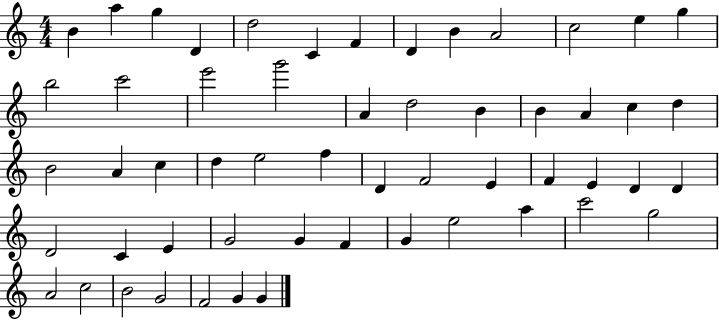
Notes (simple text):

B4/q A5/q G5/q D4/q D5/h C4/q F4/q D4/q B4/q A4/h C5/h E5/q G5/q B5/h C6/h E6/h G6/h A4/q D5/h B4/q B4/q A4/q C5/q D5/q B4/h A4/q C5/q D5/q E5/h F5/q D4/q F4/h E4/q F4/q E4/q D4/q D4/q D4/h C4/q E4/q G4/h G4/q F4/q G4/q E5/h A5/q C6/h G5/h A4/h C5/h B4/h G4/h F4/h G4/q G4/q